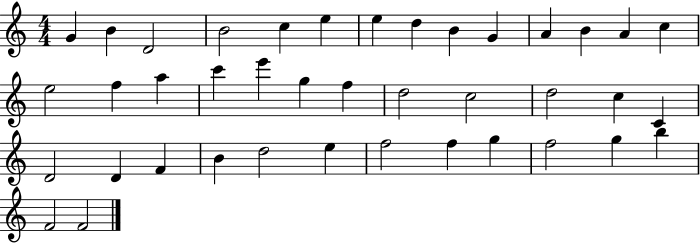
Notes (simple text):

G4/q B4/q D4/h B4/h C5/q E5/q E5/q D5/q B4/q G4/q A4/q B4/q A4/q C5/q E5/h F5/q A5/q C6/q E6/q G5/q F5/q D5/h C5/h D5/h C5/q C4/q D4/h D4/q F4/q B4/q D5/h E5/q F5/h F5/q G5/q F5/h G5/q B5/q F4/h F4/h